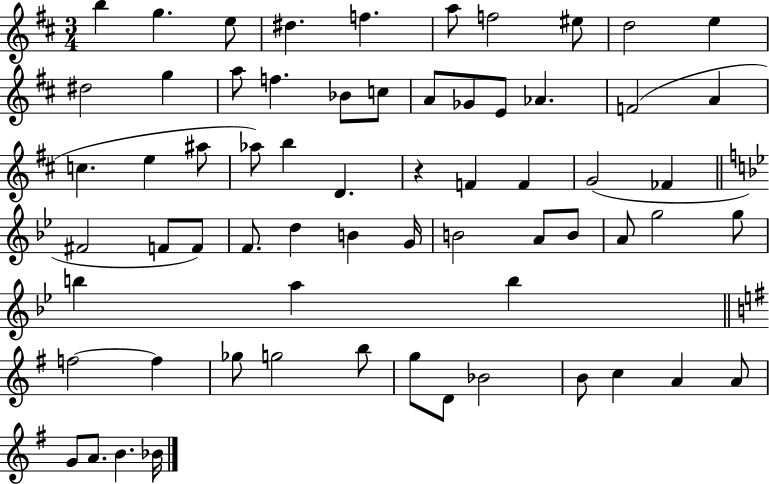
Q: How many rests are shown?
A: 1